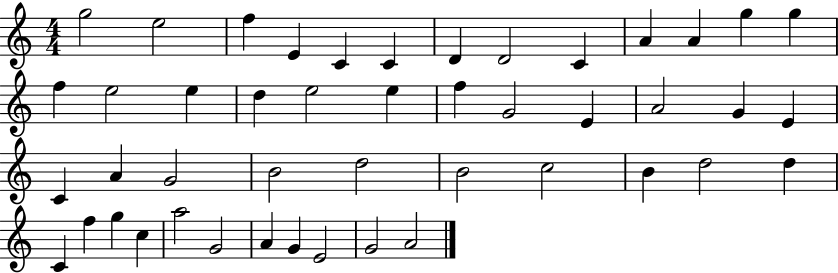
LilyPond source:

{
  \clef treble
  \numericTimeSignature
  \time 4/4
  \key c \major
  g''2 e''2 | f''4 e'4 c'4 c'4 | d'4 d'2 c'4 | a'4 a'4 g''4 g''4 | \break f''4 e''2 e''4 | d''4 e''2 e''4 | f''4 g'2 e'4 | a'2 g'4 e'4 | \break c'4 a'4 g'2 | b'2 d''2 | b'2 c''2 | b'4 d''2 d''4 | \break c'4 f''4 g''4 c''4 | a''2 g'2 | a'4 g'4 e'2 | g'2 a'2 | \break \bar "|."
}